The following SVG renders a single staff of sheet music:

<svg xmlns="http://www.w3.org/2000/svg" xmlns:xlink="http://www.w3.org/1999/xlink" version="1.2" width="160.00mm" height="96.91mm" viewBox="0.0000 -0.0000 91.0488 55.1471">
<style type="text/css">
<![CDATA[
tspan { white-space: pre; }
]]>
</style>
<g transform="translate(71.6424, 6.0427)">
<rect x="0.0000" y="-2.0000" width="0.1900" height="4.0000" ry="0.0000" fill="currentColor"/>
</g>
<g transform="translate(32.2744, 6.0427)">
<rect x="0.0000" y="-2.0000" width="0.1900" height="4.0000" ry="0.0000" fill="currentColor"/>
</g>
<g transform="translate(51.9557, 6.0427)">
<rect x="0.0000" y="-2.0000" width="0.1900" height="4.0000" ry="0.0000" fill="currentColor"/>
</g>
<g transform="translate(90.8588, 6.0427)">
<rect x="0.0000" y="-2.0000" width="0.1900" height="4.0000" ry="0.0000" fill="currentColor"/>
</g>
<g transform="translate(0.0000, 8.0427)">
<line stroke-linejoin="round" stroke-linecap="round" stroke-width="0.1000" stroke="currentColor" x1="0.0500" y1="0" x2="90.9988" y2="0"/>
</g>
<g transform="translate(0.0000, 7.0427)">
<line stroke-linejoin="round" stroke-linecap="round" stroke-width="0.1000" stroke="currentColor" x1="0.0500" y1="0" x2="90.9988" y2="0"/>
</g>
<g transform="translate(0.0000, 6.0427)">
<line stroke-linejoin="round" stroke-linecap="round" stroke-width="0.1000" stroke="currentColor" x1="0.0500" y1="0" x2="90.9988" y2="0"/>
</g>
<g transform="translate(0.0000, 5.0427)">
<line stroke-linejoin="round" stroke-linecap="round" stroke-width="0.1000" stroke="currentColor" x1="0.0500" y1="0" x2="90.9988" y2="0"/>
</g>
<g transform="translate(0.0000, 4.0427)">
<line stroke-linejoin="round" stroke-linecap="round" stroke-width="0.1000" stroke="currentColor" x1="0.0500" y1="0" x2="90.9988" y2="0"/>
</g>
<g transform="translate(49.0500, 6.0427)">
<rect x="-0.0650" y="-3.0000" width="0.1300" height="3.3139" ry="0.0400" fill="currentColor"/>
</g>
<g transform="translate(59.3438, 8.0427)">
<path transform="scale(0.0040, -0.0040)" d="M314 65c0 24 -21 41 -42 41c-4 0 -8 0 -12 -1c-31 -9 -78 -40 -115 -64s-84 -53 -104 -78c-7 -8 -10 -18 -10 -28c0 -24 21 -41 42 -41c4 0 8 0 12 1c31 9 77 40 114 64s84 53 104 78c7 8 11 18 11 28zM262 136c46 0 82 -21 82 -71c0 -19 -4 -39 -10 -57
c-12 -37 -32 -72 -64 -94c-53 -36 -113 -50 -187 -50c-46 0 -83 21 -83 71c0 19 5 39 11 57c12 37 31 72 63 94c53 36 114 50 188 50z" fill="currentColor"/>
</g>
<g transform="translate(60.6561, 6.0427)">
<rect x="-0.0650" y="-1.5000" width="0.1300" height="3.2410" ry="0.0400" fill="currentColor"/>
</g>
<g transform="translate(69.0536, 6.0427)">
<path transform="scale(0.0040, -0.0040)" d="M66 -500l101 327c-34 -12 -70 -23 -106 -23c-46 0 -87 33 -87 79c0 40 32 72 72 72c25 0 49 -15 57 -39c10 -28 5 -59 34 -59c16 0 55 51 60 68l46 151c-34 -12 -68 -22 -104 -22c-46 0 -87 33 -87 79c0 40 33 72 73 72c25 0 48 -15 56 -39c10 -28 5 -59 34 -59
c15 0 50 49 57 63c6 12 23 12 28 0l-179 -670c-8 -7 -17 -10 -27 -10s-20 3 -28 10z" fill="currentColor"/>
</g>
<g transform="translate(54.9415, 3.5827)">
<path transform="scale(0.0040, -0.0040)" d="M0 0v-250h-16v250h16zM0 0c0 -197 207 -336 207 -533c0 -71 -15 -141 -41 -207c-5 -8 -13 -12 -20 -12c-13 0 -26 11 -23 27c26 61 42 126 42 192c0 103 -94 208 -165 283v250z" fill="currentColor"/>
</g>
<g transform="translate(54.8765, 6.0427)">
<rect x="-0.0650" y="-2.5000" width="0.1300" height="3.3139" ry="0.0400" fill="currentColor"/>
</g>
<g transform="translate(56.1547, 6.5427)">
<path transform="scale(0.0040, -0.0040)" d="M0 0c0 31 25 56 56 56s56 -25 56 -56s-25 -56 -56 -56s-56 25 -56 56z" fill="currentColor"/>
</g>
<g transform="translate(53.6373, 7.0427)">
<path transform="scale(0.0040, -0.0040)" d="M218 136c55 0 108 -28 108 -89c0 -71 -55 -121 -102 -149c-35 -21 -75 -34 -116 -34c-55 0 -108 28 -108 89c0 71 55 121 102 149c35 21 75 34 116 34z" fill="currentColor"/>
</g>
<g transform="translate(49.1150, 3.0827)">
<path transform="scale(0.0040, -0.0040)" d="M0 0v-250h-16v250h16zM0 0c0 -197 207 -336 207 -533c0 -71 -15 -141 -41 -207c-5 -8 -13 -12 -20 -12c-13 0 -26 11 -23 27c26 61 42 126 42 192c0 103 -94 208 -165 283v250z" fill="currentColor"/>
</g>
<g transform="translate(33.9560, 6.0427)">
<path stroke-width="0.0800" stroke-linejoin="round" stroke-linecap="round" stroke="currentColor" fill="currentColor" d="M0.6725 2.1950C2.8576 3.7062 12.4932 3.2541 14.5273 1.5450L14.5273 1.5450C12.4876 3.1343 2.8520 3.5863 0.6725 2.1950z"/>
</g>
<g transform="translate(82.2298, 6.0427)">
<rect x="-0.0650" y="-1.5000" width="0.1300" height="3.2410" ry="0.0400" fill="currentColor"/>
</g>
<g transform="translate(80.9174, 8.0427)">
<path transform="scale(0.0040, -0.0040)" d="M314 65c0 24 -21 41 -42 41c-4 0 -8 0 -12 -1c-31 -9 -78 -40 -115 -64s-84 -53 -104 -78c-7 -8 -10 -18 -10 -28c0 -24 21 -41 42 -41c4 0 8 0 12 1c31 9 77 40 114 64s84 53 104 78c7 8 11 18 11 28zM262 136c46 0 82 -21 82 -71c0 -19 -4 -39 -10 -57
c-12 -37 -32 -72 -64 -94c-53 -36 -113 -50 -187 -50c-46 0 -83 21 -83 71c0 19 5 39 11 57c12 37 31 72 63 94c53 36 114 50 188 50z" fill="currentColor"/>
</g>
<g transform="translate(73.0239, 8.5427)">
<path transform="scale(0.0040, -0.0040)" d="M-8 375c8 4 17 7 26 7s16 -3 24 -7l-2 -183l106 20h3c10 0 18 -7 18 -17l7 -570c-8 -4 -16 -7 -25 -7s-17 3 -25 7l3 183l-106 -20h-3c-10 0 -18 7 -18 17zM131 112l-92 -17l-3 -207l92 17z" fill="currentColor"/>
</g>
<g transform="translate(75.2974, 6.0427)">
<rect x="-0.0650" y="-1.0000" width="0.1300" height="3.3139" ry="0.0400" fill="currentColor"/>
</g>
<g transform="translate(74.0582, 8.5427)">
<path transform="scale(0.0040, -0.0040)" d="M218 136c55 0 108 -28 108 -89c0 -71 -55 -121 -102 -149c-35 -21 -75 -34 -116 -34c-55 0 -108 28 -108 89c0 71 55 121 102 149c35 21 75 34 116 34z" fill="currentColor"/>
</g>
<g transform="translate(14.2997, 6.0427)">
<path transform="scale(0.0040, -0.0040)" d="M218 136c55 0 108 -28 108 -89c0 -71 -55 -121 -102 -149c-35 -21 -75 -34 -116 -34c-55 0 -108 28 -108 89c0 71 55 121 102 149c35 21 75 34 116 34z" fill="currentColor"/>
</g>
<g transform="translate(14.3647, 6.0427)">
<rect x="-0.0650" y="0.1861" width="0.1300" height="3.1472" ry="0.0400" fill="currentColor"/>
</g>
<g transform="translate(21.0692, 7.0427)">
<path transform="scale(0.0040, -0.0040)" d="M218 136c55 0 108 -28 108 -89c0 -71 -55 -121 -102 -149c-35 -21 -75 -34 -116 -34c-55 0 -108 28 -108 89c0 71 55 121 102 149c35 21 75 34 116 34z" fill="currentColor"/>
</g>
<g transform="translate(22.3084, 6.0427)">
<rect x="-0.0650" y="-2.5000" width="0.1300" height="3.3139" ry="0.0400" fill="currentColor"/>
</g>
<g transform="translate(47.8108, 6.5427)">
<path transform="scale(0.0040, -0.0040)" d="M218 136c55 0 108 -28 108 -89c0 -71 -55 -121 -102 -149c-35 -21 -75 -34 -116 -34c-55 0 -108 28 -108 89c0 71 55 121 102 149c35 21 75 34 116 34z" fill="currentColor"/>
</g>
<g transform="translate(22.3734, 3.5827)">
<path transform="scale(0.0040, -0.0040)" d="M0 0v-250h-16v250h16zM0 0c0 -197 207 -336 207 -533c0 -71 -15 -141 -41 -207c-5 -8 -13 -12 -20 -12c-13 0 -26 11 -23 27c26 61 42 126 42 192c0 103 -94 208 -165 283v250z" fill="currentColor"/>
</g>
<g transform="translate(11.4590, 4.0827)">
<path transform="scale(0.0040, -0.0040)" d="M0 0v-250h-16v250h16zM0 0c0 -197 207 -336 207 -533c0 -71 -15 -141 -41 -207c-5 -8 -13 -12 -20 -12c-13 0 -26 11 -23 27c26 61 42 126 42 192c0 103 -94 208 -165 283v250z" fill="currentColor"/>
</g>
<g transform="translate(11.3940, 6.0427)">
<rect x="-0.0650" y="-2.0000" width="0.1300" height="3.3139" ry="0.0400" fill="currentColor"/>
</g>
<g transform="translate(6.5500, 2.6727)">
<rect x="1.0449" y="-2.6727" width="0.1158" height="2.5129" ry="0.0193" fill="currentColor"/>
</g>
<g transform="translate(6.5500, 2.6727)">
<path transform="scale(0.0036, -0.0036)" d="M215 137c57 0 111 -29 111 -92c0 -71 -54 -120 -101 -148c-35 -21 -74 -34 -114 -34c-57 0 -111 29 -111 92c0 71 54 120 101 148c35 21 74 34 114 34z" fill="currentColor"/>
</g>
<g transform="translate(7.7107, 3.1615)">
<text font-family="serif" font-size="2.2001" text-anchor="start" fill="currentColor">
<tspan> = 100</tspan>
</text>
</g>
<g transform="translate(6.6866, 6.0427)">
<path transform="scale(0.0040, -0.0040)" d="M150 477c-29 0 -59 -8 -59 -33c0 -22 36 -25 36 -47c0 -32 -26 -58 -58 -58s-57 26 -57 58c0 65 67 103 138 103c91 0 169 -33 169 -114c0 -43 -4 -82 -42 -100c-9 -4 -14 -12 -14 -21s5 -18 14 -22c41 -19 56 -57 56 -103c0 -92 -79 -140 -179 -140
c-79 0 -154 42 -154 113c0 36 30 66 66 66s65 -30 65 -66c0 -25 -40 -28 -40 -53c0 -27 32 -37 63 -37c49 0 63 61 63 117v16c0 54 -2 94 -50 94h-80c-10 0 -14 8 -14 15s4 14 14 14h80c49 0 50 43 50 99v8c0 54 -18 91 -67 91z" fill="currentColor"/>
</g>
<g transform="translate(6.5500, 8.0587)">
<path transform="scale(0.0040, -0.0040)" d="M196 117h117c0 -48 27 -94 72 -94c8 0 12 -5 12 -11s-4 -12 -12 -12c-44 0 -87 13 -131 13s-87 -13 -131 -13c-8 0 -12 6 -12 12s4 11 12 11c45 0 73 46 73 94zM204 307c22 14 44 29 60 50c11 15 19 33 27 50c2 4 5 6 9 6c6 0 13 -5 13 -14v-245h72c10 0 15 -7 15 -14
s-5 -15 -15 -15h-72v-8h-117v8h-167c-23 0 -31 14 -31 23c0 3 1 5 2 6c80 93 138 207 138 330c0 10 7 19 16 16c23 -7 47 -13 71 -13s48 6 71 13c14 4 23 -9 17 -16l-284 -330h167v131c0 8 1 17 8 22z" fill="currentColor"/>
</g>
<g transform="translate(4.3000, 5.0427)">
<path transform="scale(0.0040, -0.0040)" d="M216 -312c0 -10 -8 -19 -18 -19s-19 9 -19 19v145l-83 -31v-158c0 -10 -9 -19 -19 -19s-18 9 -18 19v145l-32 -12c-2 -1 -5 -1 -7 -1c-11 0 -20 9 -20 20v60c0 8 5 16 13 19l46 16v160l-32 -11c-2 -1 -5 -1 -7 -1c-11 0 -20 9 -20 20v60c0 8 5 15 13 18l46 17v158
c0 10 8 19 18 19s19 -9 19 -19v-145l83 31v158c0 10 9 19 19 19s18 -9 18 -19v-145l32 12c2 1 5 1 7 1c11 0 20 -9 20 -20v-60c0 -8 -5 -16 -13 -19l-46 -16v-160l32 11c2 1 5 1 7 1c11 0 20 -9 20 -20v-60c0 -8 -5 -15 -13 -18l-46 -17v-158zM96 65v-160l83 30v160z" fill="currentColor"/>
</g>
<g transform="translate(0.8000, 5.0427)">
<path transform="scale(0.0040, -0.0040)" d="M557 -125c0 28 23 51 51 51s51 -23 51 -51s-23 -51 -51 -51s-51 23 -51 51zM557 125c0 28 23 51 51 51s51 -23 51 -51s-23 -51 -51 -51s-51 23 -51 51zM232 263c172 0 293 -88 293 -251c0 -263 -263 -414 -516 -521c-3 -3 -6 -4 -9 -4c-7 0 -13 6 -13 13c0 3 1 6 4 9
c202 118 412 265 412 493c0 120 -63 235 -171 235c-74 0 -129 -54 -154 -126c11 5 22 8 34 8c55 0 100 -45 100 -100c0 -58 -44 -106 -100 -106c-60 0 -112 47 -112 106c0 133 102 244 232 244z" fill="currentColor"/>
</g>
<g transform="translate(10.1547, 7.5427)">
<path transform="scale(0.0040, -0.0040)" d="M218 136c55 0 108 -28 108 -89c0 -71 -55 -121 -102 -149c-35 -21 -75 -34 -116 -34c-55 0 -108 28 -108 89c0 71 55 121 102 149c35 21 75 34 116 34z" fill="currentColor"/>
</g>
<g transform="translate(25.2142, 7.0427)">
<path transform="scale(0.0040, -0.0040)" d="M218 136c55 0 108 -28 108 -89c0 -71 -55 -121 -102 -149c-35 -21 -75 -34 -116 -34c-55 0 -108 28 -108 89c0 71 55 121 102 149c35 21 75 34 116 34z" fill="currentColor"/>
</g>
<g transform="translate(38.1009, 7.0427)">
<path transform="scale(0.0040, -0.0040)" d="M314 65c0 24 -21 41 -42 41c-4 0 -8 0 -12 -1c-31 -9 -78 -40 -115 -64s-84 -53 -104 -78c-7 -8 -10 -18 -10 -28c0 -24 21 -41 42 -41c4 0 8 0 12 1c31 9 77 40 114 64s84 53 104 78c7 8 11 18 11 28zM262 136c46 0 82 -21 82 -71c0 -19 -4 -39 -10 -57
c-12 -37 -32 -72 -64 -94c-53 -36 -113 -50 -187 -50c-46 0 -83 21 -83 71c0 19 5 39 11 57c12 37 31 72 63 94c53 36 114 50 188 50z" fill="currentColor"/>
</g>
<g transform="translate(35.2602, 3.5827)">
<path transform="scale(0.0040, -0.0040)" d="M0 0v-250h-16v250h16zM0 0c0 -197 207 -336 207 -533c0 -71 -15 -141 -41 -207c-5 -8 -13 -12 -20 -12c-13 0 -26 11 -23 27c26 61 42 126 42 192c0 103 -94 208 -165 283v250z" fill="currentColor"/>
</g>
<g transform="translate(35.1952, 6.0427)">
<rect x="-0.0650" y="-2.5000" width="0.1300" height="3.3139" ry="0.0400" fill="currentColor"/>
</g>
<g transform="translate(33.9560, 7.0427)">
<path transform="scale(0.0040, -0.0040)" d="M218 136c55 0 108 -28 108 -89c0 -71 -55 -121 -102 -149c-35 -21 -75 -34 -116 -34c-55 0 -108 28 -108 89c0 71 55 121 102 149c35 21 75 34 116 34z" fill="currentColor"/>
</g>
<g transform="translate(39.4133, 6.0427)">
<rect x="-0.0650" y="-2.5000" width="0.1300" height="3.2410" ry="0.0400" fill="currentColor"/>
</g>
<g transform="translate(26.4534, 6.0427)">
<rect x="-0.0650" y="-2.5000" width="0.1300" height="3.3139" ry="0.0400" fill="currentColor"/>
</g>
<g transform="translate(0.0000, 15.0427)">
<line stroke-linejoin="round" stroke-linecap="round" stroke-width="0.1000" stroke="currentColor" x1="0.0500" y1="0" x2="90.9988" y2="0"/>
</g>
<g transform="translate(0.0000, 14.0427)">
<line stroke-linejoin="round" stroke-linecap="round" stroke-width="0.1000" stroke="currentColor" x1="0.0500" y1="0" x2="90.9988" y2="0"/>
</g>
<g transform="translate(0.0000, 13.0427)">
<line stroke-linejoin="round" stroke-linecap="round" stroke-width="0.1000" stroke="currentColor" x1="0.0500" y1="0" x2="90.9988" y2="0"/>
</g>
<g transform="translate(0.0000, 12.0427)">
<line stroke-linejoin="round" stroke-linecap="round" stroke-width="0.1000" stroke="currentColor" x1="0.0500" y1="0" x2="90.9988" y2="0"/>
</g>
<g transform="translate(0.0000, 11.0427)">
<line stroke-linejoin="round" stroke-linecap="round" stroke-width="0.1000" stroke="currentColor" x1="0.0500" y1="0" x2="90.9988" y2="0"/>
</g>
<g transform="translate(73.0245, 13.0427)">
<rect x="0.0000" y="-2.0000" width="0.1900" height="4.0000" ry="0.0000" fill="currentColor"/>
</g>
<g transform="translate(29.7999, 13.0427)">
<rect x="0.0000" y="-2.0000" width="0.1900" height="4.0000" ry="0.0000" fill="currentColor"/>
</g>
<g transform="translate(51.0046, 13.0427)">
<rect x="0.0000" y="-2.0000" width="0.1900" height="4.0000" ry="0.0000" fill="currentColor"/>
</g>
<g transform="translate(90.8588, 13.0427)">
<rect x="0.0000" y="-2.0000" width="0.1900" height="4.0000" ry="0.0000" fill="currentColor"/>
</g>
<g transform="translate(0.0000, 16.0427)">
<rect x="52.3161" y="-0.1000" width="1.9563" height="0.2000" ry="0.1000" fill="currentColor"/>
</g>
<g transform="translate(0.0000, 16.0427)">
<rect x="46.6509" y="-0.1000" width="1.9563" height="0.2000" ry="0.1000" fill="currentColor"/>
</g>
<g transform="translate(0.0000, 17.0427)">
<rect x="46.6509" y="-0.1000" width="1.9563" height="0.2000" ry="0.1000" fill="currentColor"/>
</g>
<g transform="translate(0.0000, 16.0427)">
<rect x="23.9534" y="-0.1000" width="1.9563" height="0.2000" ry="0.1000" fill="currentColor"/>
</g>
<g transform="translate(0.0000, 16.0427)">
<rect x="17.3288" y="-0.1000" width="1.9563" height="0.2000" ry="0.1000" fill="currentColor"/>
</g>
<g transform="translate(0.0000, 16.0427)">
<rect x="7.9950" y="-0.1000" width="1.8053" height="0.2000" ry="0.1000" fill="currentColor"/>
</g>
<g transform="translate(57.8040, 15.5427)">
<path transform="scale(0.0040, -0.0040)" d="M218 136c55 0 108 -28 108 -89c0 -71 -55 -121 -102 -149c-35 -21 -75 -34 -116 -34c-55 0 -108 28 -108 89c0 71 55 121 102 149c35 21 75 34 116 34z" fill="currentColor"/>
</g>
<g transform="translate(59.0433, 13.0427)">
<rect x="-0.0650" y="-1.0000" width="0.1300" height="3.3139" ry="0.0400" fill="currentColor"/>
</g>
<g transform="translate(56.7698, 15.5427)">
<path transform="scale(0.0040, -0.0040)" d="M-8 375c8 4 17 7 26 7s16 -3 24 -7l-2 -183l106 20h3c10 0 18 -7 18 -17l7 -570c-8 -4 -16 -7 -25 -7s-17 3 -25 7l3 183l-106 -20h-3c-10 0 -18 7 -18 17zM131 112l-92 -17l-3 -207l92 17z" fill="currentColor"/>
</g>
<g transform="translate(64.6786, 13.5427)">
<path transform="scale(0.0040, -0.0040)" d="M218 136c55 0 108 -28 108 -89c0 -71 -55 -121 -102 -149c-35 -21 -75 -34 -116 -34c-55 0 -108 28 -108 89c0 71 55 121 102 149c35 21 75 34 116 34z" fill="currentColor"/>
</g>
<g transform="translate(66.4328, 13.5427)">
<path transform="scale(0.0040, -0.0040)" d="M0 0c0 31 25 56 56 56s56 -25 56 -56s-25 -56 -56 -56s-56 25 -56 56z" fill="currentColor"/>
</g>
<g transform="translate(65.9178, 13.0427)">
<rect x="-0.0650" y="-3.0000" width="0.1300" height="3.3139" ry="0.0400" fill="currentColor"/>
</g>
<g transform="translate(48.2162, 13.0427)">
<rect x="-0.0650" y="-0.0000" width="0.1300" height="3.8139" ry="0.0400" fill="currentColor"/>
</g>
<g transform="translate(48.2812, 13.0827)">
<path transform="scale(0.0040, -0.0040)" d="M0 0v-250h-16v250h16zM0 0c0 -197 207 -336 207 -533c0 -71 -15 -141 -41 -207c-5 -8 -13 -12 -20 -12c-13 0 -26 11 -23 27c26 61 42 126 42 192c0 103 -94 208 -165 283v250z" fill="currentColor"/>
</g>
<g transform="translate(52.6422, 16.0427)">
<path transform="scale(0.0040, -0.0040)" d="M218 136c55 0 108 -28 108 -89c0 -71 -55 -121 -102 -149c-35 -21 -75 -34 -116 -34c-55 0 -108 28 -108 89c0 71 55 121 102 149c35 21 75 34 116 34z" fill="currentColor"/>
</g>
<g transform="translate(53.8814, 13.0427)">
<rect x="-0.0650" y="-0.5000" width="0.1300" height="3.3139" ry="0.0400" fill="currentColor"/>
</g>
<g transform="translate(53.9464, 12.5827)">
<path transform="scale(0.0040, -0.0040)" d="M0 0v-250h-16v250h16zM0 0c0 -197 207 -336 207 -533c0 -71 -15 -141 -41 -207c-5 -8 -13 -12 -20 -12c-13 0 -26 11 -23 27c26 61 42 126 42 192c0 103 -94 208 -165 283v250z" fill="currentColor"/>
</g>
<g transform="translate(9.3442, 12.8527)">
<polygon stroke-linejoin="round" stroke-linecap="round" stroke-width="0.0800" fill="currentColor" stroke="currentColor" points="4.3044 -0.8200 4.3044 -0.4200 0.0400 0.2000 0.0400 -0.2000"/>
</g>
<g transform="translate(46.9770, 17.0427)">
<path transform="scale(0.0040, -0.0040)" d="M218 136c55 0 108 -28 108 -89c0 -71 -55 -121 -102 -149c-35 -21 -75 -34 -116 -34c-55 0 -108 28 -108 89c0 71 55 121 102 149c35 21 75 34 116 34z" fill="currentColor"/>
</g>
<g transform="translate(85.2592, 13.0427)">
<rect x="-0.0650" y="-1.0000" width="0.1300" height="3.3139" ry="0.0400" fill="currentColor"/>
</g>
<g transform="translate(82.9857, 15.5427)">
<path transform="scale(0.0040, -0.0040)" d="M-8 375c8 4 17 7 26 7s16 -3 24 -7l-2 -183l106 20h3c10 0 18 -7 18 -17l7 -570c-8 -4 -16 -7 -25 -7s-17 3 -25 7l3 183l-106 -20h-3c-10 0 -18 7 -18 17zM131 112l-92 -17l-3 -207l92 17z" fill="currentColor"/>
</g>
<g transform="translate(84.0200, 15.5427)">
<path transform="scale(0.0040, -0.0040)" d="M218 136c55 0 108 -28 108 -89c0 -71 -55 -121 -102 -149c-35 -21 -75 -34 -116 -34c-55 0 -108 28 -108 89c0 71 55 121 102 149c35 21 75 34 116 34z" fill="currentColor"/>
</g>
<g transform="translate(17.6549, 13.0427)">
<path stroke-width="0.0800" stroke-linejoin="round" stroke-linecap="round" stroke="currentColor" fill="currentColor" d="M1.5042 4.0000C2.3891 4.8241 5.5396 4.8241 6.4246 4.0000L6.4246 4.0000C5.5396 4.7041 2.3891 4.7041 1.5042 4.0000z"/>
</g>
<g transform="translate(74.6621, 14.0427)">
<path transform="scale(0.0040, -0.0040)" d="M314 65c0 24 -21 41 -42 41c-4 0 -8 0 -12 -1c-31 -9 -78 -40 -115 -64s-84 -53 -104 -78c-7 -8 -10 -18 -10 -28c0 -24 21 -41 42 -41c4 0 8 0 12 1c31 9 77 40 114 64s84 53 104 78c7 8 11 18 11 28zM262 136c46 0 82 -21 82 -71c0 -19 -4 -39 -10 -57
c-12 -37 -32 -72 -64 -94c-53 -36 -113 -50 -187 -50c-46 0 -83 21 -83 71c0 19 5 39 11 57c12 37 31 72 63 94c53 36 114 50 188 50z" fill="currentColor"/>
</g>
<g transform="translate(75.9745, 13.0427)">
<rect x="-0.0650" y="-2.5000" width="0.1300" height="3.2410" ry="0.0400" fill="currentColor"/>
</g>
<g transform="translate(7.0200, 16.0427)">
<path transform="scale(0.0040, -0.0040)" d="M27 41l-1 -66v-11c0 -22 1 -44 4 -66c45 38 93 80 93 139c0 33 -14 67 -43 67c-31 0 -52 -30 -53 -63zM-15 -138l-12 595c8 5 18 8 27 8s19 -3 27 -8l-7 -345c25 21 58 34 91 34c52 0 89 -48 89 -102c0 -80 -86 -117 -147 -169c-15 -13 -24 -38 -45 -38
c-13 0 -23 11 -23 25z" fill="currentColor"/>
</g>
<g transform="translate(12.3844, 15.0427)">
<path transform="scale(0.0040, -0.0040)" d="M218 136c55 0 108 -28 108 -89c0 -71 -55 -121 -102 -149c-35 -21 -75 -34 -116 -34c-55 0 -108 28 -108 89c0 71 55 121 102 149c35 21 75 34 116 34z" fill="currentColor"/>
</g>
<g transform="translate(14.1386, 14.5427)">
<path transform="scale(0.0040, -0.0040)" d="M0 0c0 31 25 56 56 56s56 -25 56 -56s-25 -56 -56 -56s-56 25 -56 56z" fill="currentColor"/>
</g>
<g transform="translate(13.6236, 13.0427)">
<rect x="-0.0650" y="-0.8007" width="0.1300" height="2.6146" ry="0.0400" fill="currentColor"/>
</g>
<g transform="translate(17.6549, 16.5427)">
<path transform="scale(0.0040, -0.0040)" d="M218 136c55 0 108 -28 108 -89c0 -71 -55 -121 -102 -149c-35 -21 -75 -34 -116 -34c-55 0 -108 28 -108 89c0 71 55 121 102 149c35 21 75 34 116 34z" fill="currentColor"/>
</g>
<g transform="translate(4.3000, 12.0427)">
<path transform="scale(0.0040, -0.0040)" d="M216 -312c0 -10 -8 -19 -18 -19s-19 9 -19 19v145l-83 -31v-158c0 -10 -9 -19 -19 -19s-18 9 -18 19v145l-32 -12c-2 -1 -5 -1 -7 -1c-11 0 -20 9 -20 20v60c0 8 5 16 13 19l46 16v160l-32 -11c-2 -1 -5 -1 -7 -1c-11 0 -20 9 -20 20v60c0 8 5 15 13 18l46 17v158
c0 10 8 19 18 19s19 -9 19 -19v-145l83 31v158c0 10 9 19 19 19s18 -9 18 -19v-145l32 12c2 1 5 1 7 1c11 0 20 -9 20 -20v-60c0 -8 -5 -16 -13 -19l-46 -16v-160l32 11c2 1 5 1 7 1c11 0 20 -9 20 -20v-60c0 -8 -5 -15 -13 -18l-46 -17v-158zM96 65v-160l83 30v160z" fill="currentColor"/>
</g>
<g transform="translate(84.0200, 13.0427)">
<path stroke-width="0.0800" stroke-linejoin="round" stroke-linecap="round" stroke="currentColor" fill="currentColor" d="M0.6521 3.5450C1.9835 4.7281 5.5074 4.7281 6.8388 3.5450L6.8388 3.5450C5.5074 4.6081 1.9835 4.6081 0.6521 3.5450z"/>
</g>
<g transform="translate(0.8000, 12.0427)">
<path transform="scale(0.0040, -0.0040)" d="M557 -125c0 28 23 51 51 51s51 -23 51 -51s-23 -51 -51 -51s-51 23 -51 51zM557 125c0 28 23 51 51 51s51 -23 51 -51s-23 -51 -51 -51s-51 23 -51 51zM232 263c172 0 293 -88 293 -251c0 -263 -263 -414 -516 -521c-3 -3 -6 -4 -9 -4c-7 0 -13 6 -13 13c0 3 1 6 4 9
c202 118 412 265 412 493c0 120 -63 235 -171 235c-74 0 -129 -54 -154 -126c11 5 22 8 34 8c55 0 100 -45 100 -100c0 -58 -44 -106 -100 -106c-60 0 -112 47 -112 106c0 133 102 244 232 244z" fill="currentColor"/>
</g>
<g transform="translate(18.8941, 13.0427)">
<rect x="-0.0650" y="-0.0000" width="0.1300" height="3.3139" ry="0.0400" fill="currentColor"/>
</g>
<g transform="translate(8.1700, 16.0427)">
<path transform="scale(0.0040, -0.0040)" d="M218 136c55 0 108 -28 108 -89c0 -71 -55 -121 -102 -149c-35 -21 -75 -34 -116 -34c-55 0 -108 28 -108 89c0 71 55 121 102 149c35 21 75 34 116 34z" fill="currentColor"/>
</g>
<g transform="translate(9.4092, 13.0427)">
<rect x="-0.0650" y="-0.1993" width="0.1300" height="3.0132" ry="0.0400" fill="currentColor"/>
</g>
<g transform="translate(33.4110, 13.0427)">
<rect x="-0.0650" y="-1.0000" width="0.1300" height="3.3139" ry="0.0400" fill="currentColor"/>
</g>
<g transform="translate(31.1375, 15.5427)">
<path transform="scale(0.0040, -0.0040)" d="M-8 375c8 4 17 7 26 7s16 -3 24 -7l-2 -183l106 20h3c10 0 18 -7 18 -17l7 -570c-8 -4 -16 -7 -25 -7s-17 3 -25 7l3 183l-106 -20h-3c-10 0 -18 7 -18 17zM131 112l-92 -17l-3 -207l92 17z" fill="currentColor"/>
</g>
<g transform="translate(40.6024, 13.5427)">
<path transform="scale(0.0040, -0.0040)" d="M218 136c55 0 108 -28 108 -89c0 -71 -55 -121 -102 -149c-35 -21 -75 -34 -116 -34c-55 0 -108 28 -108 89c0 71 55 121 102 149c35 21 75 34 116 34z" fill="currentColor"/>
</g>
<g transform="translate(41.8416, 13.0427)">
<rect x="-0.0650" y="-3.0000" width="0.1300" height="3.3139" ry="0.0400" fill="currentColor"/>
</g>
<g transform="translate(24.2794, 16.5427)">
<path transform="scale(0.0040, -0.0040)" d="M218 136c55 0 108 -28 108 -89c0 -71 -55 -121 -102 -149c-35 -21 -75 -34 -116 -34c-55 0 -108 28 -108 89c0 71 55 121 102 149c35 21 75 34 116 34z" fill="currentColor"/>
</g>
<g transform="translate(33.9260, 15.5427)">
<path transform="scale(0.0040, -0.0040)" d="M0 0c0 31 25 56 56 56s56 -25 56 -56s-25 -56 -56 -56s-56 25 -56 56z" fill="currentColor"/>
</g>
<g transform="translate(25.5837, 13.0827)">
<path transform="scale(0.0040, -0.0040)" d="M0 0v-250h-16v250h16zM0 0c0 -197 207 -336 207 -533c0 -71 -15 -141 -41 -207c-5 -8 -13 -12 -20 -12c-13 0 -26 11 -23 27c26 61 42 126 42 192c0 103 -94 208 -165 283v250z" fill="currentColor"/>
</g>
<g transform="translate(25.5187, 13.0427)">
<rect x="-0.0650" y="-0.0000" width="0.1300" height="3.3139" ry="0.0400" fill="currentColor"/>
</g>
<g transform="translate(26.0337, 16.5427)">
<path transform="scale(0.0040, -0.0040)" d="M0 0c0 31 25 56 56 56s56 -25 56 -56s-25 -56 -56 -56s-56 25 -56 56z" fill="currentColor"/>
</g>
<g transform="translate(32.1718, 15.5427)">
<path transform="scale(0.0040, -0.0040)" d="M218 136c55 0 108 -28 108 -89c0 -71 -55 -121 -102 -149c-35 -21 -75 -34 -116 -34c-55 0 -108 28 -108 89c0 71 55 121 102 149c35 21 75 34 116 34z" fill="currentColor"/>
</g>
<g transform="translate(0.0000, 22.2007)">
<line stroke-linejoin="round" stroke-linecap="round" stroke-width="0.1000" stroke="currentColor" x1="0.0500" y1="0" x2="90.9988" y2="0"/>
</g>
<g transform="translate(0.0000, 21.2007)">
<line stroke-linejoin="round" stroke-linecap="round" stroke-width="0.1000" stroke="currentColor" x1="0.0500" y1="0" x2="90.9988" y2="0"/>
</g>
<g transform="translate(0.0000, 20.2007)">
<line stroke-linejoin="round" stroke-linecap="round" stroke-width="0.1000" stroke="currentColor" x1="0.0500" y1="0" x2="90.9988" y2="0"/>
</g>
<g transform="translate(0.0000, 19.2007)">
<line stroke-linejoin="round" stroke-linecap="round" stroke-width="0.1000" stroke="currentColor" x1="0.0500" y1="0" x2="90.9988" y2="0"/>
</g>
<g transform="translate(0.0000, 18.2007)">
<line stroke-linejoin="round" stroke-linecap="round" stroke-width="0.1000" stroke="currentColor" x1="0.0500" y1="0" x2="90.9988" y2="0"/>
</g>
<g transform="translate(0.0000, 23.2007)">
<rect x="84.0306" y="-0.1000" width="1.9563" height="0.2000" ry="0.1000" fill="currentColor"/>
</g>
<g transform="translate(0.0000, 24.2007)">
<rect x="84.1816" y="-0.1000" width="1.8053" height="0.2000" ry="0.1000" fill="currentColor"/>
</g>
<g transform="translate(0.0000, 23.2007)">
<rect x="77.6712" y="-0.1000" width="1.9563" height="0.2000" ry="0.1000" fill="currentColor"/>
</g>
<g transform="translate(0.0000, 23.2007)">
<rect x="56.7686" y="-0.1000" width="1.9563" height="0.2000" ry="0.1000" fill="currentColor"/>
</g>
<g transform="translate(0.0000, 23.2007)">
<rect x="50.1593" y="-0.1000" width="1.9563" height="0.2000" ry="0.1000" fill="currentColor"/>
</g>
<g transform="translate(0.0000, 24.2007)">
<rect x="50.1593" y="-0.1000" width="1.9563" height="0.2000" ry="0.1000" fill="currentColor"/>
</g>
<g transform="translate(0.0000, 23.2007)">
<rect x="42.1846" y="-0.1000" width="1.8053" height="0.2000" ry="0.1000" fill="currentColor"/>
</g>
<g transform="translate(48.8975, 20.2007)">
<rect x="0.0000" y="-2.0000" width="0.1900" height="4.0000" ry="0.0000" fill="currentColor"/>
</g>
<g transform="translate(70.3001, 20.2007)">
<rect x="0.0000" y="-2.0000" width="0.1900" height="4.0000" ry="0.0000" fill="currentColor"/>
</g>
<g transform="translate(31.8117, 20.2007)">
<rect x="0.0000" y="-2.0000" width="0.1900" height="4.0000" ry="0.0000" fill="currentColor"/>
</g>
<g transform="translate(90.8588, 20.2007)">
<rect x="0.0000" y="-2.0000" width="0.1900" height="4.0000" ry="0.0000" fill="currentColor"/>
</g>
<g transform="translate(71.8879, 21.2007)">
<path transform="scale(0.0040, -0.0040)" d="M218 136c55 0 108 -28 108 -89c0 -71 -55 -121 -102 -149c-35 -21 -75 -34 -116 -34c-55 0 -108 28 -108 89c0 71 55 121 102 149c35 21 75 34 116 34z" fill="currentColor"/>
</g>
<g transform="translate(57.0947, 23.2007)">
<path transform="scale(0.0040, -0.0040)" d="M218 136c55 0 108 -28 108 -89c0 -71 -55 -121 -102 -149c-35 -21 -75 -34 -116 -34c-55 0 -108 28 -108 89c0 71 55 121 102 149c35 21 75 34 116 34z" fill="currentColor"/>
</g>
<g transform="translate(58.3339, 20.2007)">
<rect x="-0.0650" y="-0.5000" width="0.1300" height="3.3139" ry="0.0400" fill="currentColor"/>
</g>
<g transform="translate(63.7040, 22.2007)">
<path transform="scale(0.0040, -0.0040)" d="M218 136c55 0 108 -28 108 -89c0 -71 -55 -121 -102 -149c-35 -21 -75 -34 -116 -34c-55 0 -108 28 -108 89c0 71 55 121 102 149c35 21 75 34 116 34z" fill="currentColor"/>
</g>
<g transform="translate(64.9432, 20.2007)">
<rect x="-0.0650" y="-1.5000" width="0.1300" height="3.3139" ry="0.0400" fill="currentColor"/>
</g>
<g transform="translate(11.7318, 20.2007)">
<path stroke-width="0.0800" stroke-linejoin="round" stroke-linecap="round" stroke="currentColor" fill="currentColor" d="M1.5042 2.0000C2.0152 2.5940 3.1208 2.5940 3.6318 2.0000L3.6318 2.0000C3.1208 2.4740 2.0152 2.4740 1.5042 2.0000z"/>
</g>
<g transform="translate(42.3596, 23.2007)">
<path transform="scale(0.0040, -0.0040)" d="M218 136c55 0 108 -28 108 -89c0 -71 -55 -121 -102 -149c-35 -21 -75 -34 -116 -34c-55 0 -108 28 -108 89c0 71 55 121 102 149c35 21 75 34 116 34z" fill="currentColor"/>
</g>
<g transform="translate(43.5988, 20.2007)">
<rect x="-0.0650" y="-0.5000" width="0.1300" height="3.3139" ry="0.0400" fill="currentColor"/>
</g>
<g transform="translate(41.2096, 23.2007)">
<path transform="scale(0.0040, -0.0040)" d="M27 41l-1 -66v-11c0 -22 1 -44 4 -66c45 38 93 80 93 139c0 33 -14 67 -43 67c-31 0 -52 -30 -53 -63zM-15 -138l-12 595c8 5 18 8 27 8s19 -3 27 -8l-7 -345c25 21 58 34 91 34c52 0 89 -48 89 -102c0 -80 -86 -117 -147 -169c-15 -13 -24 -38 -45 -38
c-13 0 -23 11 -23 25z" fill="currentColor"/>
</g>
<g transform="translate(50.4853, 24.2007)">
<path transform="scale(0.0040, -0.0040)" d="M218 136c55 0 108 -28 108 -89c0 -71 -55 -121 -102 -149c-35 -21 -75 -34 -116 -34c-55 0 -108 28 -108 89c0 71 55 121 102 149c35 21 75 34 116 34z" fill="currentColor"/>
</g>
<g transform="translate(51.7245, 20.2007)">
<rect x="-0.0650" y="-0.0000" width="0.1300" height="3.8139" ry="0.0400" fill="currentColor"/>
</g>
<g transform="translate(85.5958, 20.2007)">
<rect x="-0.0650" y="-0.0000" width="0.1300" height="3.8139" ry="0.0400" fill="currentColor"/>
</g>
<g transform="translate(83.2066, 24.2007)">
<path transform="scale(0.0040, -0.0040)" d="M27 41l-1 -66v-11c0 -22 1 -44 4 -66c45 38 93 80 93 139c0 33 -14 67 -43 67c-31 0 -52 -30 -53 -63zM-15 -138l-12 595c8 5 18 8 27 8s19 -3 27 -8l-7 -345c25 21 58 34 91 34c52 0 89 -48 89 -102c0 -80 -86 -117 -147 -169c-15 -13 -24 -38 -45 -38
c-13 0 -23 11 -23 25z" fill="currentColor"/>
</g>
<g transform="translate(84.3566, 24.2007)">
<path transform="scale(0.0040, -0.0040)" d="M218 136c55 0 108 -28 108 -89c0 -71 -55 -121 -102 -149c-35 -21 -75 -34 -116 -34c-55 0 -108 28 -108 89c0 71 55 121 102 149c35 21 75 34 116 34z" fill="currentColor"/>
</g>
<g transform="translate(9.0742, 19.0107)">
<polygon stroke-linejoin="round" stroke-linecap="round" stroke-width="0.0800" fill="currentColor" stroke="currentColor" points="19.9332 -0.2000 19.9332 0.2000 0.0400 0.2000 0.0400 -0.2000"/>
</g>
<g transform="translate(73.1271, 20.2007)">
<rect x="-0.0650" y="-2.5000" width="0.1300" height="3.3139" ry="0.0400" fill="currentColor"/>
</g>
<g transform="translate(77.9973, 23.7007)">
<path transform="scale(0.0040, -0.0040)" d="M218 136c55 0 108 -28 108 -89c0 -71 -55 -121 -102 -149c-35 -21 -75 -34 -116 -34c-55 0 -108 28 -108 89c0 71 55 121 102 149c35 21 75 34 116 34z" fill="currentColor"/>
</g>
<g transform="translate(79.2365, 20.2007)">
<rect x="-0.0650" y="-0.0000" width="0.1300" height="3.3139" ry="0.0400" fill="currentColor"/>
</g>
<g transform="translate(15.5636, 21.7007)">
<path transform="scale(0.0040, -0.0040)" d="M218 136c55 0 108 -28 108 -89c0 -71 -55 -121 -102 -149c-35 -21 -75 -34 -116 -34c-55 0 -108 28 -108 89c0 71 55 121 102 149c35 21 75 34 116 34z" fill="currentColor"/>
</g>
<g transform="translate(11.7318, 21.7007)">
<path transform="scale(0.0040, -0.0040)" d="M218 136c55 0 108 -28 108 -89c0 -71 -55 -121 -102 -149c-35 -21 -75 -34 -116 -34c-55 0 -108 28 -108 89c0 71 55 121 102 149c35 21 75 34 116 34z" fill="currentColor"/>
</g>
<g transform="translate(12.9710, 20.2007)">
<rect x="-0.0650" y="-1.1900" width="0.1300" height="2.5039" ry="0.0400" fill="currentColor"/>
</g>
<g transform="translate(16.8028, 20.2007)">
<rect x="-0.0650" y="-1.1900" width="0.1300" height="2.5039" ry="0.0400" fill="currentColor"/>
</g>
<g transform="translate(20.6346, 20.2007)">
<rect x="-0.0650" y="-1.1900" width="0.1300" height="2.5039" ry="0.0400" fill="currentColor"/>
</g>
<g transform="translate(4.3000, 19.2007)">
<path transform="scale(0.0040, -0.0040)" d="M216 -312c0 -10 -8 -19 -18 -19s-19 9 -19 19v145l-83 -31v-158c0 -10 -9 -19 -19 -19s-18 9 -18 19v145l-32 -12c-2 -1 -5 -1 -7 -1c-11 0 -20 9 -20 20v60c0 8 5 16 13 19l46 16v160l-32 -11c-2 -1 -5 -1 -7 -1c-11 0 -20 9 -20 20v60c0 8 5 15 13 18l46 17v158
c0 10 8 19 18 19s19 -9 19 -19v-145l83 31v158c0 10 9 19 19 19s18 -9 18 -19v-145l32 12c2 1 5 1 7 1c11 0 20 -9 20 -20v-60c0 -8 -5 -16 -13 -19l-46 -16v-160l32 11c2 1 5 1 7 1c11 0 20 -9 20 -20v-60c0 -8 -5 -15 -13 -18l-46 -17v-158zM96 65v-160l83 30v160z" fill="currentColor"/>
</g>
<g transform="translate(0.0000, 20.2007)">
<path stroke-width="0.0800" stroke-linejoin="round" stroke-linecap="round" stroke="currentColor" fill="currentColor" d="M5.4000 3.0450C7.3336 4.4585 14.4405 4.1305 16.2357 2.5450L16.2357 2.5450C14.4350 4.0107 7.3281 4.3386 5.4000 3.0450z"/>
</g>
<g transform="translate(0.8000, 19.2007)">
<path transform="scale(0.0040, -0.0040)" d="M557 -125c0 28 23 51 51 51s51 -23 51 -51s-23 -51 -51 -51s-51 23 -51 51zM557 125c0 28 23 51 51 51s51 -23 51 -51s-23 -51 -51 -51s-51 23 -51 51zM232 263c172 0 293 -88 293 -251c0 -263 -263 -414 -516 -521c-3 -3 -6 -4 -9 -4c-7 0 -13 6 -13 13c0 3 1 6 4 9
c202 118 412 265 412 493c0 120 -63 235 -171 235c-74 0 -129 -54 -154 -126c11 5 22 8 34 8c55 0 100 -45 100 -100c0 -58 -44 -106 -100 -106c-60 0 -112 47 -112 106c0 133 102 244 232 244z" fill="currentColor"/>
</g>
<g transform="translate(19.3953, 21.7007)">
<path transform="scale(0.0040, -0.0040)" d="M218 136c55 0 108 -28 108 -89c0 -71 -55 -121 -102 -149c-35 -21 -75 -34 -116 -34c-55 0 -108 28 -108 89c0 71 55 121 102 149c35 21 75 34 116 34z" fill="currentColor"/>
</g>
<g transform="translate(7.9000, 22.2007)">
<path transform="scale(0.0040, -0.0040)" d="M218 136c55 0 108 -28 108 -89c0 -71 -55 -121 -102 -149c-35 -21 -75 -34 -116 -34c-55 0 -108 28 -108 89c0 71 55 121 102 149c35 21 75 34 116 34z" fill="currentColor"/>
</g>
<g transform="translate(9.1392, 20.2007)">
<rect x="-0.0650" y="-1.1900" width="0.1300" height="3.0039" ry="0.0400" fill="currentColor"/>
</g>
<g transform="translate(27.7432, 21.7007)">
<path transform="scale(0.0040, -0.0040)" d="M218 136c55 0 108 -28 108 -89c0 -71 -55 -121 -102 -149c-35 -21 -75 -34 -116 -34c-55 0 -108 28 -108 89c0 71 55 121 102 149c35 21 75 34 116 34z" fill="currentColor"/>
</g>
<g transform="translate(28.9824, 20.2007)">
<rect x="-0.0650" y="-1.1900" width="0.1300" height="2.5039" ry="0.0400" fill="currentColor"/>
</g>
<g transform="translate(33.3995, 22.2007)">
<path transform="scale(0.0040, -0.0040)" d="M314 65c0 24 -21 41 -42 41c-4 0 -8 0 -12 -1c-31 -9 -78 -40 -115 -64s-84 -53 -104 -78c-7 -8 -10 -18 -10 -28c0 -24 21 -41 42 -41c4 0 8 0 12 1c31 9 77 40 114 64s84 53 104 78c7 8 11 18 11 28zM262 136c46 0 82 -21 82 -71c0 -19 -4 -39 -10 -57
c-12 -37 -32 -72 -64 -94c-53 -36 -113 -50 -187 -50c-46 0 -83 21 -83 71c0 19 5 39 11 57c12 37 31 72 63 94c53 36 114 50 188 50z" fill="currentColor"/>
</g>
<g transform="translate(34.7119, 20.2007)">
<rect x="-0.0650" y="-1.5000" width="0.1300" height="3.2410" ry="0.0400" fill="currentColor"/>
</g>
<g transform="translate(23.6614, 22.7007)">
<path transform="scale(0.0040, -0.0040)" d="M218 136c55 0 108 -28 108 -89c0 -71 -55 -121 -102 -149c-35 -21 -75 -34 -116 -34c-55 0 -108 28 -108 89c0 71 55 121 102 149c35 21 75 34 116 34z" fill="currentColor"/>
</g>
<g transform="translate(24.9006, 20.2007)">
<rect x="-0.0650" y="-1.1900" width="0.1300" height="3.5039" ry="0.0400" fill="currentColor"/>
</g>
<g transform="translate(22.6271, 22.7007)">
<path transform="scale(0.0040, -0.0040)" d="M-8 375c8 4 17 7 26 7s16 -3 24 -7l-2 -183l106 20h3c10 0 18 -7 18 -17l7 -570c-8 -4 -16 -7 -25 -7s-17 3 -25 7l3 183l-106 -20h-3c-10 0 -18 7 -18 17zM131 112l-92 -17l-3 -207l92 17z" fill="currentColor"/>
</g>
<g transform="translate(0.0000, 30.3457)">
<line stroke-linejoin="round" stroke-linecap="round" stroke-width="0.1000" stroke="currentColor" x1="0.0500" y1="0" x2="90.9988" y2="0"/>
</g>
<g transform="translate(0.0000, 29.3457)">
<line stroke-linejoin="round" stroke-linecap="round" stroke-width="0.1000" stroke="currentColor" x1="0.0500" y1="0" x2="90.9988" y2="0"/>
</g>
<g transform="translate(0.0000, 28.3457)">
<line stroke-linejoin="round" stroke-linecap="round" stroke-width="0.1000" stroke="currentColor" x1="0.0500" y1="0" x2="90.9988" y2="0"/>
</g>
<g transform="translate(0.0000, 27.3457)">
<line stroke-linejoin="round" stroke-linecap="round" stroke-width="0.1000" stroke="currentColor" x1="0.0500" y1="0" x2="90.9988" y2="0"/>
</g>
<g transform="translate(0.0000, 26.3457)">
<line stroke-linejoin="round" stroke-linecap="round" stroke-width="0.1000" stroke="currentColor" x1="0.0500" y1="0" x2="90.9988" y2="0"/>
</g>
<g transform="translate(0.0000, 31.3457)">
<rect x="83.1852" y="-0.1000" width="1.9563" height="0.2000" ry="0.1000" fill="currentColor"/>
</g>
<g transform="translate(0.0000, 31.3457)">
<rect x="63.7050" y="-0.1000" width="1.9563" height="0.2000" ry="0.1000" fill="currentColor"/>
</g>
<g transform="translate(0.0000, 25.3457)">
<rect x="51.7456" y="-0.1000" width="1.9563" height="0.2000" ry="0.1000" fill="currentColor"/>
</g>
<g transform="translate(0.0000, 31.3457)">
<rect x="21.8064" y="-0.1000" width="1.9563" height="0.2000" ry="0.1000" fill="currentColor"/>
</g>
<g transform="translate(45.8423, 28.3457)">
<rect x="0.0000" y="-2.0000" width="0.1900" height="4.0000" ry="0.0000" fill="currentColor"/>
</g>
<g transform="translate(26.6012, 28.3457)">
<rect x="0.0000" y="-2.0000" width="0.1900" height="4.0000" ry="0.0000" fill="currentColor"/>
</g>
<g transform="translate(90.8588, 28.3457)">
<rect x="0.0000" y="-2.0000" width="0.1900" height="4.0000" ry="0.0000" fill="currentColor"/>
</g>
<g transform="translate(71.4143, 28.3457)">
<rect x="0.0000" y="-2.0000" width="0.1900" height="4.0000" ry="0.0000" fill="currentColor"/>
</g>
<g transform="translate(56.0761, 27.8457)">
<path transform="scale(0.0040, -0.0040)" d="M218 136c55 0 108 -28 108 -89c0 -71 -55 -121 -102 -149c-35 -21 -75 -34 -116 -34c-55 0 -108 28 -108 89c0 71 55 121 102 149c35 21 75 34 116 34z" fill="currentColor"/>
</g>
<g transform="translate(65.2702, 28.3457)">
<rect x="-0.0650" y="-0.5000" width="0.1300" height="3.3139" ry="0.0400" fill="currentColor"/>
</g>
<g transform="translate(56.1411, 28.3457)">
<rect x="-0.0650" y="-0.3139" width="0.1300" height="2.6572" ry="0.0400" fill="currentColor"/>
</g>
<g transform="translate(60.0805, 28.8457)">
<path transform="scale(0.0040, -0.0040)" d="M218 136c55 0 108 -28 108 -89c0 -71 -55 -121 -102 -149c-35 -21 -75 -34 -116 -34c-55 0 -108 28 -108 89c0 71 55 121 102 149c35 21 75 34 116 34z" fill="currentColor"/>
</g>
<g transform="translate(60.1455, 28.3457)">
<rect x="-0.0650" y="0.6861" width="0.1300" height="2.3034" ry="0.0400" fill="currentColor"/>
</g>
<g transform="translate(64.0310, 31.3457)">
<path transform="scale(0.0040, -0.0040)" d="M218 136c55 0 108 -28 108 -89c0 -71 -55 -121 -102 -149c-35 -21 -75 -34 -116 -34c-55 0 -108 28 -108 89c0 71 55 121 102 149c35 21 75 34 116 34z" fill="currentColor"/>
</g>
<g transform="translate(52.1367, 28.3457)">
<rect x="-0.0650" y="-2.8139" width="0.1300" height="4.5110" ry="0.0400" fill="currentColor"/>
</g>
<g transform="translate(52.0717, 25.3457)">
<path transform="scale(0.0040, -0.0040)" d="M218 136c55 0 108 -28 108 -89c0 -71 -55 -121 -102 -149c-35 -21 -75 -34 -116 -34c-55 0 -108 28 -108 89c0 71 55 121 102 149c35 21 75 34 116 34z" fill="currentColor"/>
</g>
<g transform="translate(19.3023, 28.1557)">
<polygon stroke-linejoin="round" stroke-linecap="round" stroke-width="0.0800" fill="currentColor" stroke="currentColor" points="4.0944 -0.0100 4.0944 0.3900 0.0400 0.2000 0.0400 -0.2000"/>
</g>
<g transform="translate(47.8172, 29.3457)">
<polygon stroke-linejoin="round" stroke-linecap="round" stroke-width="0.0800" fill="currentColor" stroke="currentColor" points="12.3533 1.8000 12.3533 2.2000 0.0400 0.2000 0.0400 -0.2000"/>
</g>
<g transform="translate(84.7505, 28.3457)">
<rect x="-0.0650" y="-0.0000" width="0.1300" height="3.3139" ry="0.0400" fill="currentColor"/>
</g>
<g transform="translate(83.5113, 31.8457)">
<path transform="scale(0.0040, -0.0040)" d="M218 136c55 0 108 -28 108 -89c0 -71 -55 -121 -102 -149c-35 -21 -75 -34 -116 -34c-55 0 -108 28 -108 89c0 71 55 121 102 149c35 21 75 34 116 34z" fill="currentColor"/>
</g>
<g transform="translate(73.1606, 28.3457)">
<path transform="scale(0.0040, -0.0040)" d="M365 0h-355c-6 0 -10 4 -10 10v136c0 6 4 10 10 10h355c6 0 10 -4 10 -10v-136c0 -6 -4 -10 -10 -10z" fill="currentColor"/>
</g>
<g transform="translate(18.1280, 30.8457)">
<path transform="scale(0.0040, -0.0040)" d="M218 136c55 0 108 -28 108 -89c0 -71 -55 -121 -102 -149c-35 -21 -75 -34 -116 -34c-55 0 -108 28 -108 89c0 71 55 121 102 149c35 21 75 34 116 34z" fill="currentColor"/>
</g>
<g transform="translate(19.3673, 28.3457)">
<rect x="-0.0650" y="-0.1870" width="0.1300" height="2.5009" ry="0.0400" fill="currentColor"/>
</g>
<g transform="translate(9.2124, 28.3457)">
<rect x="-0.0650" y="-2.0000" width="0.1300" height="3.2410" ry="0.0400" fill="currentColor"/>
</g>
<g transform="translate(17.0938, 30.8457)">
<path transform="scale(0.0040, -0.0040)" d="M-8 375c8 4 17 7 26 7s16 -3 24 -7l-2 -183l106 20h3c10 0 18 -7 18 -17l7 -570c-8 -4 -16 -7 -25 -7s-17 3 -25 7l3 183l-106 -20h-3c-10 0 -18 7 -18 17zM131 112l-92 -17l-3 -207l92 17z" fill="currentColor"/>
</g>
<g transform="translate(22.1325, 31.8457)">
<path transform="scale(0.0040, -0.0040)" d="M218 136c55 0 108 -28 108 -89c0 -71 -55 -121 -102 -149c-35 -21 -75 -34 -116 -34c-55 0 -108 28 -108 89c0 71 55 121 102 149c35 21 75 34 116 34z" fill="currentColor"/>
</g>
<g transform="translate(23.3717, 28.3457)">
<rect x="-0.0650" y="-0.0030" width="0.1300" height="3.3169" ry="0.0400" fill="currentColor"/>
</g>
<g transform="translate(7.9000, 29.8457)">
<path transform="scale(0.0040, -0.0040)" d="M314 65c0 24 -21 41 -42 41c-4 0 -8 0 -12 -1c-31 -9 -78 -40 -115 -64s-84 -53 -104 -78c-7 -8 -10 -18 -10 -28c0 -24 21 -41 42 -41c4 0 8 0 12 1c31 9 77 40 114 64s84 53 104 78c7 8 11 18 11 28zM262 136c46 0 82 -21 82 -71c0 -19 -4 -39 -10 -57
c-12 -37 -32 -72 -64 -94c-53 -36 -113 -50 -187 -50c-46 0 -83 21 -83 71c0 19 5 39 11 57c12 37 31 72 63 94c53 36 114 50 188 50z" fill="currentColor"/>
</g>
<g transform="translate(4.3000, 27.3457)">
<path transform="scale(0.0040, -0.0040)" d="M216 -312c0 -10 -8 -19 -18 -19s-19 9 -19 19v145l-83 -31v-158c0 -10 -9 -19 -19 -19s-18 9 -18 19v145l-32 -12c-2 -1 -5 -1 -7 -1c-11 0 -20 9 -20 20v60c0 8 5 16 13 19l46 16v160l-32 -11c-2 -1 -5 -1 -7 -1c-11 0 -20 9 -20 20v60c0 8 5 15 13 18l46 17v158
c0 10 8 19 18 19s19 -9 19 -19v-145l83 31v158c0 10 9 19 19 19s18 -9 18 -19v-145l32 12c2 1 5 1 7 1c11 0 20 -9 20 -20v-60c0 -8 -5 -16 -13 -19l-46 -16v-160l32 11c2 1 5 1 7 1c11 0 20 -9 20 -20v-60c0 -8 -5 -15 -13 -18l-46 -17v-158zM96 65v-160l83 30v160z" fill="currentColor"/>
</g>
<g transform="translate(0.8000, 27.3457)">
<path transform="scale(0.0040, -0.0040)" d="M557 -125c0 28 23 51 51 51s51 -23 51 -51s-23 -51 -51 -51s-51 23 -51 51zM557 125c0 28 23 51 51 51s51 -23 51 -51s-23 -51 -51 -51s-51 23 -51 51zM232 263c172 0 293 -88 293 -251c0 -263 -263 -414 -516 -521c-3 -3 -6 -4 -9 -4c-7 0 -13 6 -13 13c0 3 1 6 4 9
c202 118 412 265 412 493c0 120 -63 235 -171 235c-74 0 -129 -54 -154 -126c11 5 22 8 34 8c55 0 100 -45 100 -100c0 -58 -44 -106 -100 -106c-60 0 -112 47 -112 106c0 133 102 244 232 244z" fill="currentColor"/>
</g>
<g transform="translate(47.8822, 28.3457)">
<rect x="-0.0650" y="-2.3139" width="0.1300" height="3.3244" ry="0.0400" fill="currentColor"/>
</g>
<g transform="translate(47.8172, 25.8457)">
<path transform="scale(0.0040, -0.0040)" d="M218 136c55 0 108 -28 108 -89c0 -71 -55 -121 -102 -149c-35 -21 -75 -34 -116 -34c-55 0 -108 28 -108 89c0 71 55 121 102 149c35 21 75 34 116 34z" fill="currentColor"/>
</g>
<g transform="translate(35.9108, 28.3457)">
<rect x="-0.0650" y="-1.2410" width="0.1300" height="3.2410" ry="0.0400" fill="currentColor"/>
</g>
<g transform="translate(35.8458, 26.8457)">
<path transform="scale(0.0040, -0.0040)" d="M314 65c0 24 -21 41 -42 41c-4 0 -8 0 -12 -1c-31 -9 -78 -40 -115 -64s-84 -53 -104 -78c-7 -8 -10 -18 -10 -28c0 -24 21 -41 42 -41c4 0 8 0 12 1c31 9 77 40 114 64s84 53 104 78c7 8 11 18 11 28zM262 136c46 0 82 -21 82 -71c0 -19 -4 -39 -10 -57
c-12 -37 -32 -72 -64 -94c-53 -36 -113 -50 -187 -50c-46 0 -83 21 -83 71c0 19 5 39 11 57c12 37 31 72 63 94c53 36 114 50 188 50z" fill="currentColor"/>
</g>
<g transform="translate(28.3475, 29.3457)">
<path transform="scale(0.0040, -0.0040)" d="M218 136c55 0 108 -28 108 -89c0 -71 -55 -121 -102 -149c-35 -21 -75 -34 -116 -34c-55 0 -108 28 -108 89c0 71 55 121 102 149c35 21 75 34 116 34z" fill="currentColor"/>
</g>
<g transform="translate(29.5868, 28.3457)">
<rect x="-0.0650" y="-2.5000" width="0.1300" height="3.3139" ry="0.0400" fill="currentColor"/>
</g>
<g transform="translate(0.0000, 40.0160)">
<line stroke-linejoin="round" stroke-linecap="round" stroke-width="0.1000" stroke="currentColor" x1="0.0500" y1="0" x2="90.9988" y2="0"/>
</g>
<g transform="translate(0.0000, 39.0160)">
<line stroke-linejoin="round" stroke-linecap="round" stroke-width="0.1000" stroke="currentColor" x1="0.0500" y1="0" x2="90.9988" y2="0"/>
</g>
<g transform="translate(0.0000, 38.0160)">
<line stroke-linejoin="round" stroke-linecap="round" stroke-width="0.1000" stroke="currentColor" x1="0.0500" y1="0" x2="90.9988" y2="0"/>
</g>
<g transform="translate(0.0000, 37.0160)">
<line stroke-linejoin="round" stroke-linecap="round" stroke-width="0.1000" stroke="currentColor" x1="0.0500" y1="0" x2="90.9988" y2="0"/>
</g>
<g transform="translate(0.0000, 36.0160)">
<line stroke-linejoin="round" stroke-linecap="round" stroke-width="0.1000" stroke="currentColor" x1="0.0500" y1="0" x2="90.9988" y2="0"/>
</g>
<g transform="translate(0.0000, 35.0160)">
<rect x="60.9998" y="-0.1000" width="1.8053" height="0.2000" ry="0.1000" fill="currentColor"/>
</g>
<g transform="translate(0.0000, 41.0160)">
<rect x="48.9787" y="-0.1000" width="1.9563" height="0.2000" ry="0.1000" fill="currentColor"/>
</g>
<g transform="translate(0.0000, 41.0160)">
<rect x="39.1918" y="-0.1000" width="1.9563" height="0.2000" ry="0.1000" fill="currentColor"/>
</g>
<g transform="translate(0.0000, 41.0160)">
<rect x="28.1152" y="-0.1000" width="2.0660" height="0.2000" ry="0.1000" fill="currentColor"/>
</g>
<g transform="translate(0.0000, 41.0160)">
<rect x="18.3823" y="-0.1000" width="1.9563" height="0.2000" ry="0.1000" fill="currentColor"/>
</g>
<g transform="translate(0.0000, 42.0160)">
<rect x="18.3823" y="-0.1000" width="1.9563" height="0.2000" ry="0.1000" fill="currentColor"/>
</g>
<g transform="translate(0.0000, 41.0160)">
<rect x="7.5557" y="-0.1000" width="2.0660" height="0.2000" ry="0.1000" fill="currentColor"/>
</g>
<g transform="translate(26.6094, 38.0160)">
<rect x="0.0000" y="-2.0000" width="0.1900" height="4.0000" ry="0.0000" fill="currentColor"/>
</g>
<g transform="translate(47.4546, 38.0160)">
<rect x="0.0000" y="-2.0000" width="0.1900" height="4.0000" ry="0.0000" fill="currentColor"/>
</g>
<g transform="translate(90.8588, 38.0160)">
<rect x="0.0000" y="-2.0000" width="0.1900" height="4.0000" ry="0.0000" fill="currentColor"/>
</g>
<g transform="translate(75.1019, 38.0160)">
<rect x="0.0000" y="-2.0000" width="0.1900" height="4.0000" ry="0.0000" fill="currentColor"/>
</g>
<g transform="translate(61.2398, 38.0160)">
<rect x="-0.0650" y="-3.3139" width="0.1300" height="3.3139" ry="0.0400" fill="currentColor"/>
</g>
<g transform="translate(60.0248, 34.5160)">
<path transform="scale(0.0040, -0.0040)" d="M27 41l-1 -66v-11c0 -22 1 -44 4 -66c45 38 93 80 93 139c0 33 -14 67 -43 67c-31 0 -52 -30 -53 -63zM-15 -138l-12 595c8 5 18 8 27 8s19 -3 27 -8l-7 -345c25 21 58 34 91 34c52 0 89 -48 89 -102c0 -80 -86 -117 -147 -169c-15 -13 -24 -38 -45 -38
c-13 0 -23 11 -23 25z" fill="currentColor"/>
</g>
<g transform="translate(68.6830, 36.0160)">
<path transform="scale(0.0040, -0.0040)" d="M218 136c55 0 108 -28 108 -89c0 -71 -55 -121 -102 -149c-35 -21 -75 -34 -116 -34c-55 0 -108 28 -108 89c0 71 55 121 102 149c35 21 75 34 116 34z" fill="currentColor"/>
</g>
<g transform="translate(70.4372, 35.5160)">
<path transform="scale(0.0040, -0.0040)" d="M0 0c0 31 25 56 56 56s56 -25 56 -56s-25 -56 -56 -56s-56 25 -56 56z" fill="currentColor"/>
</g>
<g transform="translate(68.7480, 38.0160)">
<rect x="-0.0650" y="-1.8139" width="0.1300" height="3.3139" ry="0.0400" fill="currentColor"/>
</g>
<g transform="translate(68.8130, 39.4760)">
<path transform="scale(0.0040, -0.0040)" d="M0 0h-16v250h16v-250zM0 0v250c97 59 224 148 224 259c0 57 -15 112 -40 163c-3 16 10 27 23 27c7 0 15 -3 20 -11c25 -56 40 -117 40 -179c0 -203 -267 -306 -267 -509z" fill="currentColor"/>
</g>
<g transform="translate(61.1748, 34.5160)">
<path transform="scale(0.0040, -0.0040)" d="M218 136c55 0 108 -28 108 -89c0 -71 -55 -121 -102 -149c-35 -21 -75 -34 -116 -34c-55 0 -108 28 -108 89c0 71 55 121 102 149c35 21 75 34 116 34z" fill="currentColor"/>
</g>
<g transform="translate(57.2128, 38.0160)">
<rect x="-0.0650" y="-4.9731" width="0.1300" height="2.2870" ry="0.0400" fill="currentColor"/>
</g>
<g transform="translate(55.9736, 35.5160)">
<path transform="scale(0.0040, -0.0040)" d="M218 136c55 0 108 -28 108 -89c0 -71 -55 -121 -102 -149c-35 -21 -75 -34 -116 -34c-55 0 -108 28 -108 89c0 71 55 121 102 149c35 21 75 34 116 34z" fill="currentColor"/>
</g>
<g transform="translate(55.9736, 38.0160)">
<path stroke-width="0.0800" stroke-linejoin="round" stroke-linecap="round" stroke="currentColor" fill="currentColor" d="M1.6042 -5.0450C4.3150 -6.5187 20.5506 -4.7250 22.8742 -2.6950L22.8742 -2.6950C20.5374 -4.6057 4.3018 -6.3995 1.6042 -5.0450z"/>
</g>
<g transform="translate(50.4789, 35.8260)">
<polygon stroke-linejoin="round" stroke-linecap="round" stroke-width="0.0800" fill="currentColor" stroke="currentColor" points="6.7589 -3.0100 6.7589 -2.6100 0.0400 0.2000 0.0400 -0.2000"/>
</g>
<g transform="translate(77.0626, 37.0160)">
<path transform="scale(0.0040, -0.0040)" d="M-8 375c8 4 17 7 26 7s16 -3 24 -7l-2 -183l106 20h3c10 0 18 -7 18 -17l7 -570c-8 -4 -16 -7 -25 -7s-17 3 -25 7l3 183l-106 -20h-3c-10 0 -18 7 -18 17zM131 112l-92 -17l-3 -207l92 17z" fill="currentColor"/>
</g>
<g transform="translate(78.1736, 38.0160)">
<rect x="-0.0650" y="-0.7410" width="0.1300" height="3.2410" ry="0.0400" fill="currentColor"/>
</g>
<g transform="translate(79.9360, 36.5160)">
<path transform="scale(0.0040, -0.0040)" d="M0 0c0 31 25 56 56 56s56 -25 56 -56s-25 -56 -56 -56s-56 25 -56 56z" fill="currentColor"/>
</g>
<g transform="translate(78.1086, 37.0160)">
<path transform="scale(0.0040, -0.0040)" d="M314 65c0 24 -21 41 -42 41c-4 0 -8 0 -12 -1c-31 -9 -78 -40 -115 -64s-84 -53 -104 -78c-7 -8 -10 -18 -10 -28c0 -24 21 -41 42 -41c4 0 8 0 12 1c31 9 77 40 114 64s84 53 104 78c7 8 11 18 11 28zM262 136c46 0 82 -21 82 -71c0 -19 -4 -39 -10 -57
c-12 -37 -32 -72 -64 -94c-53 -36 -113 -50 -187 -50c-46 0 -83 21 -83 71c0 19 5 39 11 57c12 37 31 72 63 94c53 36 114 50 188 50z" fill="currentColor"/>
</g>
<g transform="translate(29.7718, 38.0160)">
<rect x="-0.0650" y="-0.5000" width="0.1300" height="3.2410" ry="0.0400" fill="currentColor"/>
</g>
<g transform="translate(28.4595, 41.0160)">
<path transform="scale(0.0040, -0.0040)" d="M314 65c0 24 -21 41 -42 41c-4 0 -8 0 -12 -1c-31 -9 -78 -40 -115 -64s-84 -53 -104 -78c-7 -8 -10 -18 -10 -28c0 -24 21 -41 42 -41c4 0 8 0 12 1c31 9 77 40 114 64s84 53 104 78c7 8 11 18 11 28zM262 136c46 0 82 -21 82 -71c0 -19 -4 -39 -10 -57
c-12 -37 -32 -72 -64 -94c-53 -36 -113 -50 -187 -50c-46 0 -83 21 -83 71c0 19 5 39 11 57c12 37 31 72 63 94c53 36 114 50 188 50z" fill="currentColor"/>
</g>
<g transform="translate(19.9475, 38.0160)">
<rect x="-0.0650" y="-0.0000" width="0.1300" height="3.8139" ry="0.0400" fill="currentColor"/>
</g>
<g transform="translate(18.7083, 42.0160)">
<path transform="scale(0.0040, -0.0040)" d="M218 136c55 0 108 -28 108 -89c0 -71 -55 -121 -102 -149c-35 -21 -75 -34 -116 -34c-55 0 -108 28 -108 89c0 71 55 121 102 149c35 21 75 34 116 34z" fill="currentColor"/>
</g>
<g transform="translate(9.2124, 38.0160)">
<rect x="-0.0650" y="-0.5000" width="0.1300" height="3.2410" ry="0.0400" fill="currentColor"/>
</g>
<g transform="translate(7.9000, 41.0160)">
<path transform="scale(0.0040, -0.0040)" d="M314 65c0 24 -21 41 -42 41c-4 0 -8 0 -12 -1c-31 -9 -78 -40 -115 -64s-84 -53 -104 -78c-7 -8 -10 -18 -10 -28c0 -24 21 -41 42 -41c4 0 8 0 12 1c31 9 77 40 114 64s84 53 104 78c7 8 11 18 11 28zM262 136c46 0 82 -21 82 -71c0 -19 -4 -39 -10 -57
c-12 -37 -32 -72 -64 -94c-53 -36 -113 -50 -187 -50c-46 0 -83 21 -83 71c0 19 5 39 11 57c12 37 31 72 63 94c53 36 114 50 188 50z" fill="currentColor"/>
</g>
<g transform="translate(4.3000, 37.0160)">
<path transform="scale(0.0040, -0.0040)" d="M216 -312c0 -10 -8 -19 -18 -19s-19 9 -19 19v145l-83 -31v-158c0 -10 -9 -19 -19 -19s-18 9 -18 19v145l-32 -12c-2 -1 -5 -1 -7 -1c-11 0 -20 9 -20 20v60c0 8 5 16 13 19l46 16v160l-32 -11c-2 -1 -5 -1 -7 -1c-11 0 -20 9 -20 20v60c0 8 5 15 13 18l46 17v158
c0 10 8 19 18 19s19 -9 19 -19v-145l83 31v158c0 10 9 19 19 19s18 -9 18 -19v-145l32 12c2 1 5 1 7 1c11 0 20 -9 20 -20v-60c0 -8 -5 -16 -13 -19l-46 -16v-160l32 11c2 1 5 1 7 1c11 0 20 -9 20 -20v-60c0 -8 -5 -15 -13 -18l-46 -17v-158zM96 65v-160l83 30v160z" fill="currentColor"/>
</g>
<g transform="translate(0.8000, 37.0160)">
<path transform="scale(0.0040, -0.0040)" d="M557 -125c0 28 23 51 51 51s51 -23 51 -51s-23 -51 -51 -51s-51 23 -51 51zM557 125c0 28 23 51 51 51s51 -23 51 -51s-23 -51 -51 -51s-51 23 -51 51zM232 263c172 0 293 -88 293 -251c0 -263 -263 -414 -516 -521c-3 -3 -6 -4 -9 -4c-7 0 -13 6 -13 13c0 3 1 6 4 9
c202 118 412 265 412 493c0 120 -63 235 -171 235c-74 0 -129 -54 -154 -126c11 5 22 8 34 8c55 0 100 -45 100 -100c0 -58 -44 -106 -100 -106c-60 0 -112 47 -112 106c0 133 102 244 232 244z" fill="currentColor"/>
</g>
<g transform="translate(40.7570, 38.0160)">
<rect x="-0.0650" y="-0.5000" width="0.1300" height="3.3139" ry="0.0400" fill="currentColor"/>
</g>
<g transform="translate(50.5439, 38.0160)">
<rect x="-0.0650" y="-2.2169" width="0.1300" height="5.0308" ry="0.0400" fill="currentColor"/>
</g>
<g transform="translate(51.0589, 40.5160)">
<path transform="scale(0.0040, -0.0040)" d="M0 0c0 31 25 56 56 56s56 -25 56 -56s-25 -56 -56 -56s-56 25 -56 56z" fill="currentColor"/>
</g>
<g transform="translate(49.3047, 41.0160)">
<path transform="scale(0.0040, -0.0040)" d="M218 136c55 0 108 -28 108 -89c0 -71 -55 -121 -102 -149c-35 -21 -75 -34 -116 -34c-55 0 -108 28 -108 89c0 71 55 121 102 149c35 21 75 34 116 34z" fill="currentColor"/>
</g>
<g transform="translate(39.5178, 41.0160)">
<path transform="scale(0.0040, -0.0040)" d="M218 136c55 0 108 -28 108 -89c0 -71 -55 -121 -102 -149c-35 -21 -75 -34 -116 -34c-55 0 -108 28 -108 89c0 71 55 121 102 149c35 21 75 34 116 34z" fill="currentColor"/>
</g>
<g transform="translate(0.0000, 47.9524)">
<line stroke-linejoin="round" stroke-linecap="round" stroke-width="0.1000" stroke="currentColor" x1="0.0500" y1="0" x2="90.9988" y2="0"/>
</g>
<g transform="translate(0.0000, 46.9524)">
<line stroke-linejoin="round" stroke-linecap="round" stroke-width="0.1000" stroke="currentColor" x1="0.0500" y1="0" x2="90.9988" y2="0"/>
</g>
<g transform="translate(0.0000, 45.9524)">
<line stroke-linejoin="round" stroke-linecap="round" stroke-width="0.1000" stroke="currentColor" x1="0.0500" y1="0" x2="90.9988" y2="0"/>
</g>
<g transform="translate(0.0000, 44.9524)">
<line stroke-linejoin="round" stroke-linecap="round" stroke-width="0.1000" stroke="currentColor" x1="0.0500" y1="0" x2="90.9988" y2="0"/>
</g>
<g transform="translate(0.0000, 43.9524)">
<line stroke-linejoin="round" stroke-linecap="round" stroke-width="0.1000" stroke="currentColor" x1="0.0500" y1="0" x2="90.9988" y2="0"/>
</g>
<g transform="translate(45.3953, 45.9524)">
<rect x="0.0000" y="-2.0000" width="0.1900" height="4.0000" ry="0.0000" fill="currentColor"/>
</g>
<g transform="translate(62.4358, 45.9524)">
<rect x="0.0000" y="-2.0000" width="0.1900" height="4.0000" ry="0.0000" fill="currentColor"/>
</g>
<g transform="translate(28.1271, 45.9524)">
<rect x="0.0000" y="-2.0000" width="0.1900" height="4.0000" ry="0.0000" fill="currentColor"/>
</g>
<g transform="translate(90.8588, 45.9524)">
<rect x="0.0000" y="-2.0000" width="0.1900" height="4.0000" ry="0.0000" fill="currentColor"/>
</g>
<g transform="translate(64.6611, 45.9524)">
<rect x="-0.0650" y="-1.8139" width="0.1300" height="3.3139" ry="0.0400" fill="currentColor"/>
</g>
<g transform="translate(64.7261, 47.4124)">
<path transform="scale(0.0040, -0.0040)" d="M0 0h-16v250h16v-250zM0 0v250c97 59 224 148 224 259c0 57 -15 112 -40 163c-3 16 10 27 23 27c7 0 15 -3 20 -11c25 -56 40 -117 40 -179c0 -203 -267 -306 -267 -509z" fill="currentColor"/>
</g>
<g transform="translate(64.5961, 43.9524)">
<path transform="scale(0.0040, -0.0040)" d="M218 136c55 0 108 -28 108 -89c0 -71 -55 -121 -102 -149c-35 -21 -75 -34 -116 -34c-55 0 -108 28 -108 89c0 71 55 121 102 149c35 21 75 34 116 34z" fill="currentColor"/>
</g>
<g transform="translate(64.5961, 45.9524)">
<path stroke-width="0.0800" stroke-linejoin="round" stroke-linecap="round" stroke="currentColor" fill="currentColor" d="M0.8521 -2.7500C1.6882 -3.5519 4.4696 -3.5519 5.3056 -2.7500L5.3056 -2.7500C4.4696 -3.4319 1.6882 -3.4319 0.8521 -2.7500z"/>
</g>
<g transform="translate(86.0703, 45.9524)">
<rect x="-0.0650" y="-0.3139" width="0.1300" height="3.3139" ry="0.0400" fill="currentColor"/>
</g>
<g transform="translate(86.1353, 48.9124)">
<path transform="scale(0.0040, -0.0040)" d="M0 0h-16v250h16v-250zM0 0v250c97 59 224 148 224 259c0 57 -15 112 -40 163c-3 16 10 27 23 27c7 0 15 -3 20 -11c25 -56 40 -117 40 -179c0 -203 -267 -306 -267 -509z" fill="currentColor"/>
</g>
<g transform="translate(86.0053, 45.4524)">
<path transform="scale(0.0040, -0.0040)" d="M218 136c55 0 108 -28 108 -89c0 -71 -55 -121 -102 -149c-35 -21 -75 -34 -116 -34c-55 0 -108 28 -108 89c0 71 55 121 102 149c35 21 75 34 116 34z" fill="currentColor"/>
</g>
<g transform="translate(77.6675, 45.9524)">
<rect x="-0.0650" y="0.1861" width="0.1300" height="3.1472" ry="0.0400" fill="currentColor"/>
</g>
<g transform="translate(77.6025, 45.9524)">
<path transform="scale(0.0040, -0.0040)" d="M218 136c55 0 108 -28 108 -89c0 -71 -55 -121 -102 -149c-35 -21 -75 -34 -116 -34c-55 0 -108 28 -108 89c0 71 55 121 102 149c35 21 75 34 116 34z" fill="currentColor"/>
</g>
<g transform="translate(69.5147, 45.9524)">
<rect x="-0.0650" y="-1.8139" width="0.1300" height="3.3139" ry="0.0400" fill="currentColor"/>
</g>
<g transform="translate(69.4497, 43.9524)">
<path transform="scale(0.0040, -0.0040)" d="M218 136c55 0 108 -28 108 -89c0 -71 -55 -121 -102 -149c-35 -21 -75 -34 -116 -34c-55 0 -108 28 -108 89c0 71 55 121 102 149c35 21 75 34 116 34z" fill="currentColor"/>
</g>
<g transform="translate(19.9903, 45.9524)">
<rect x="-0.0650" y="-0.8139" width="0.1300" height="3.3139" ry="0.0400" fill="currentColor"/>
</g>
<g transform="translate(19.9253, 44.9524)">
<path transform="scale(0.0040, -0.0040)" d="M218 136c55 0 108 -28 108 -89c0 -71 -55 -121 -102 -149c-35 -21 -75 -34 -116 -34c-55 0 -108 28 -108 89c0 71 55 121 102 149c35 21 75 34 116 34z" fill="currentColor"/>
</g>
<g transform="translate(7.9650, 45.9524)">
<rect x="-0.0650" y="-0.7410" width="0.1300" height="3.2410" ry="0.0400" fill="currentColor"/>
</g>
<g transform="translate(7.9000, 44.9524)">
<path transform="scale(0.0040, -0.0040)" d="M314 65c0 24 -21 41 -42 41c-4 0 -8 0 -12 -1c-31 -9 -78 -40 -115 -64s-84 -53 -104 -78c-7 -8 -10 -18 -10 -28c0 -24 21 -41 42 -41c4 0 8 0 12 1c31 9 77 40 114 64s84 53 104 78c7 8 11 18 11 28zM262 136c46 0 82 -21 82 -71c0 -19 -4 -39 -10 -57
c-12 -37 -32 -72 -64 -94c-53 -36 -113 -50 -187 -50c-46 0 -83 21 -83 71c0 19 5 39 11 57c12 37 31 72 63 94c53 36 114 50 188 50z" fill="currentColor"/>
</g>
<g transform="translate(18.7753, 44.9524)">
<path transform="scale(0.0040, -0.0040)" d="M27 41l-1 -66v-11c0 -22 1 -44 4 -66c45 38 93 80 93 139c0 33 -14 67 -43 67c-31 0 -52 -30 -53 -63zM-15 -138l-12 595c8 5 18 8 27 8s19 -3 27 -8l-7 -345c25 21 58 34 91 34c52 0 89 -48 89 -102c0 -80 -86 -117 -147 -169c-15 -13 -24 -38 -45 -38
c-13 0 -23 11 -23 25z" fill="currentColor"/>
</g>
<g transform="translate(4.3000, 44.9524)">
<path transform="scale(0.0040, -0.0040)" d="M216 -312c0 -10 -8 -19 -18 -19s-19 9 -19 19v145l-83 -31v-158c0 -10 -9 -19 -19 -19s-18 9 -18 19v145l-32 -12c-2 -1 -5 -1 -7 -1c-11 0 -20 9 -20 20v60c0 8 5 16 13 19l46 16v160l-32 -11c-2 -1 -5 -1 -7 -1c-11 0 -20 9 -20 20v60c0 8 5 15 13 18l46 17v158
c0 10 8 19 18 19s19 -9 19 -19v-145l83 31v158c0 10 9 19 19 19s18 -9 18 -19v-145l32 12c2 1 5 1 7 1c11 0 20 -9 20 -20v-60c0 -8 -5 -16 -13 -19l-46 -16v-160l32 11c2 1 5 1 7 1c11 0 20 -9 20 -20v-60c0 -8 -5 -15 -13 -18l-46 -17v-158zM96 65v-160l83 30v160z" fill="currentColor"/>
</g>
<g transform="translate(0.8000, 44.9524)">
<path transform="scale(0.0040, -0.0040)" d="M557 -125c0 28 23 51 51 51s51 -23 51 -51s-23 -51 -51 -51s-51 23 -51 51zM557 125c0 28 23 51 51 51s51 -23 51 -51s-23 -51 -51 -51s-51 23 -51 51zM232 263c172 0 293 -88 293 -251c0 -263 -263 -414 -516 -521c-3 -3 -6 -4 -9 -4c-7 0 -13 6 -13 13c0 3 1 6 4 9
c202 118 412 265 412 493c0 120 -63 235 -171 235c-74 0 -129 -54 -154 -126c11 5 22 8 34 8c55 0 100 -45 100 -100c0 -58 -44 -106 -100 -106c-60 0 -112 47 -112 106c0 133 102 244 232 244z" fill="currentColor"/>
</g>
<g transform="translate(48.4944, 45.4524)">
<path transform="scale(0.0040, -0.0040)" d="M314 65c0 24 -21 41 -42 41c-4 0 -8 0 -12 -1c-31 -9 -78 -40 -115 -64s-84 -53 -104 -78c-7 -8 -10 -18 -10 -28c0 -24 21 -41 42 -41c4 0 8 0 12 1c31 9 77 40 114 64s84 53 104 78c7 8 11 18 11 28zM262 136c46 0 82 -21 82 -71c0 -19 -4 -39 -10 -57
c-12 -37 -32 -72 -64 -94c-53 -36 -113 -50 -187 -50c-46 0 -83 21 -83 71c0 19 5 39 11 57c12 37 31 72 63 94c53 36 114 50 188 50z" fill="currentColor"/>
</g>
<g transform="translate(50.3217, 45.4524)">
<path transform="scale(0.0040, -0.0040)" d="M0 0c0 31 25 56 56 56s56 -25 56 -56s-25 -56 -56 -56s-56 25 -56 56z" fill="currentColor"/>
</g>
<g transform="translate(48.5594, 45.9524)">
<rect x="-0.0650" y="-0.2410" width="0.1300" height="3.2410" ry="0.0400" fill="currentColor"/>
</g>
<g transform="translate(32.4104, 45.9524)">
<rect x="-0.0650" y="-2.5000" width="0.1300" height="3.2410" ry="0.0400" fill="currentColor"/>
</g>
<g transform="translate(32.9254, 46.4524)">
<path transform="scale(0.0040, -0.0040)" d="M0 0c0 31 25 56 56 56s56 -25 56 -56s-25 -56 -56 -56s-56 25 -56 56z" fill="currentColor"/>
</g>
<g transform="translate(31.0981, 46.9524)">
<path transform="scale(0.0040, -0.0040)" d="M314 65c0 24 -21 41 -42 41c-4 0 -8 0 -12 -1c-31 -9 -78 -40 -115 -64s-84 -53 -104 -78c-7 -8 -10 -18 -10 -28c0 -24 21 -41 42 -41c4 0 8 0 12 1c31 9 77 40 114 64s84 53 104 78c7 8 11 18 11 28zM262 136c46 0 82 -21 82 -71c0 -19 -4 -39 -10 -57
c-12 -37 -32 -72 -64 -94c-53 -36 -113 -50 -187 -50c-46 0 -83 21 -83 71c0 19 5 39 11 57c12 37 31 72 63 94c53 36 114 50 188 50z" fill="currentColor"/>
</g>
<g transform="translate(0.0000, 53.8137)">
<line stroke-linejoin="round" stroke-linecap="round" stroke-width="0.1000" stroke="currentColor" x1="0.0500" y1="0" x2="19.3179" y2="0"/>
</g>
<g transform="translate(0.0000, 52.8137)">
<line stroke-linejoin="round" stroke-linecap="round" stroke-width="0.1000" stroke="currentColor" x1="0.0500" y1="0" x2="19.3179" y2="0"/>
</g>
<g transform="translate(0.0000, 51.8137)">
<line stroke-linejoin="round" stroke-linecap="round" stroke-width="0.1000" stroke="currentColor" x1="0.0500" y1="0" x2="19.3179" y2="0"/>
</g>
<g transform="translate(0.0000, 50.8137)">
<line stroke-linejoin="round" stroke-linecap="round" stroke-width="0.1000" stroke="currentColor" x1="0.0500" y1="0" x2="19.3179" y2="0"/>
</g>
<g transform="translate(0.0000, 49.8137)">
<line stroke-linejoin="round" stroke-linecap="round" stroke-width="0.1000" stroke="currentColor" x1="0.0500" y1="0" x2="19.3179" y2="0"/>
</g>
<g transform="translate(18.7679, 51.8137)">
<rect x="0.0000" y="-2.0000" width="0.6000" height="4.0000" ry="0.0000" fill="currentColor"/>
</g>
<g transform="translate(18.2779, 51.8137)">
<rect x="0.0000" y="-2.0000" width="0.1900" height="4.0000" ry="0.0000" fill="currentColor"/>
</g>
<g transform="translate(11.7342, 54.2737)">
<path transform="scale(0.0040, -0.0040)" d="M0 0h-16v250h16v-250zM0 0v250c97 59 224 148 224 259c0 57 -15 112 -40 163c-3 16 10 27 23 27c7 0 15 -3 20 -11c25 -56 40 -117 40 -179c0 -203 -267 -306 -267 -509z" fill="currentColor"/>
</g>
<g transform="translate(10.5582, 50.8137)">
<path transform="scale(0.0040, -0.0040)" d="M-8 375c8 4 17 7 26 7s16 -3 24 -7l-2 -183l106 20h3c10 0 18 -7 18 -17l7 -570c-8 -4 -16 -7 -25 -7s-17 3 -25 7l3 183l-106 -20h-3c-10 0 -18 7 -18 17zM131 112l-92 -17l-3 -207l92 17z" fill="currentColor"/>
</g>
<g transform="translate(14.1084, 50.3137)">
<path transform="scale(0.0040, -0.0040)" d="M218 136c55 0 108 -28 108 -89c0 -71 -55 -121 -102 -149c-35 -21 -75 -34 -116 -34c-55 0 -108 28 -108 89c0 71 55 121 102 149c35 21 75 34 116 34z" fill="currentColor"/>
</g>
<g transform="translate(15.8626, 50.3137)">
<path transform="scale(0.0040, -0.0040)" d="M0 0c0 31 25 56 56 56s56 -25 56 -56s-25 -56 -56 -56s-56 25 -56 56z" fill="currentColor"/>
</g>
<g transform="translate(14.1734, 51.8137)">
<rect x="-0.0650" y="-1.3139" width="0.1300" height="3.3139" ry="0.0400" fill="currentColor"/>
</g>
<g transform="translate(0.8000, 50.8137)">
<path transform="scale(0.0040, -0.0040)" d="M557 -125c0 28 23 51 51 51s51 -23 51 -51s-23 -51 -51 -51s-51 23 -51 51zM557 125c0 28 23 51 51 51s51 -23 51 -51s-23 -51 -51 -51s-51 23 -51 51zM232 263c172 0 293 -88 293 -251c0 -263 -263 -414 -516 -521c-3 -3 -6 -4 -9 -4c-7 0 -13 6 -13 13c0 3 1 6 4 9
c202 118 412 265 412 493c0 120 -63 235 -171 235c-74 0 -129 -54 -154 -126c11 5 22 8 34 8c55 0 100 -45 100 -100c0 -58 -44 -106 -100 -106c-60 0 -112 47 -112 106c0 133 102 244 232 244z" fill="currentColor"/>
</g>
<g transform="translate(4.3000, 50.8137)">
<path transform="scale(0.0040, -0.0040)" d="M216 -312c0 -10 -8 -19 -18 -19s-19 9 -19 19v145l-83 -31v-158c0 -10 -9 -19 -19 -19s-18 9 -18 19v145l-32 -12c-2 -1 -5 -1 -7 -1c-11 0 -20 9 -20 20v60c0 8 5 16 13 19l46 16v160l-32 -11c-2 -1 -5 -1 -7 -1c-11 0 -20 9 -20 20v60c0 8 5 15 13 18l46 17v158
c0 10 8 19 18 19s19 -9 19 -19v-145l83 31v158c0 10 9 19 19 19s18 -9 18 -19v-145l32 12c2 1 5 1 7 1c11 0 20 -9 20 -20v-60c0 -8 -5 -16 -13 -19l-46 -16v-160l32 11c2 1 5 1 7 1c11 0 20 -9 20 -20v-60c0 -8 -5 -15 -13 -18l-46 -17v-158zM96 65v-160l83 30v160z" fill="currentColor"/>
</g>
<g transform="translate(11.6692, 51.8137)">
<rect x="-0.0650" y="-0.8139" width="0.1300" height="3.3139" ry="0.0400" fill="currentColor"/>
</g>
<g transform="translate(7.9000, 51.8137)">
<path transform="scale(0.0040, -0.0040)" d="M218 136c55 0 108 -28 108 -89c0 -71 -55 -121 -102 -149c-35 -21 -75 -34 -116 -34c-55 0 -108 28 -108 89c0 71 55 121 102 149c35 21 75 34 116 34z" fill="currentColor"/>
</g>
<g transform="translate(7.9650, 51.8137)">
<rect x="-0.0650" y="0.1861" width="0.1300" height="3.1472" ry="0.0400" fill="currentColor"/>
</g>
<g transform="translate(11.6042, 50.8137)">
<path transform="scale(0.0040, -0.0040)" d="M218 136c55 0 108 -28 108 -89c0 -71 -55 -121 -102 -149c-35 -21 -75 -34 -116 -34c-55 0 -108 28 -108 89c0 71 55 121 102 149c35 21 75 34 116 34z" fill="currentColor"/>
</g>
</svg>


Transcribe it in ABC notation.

X:1
T:
M:3/4
L:1/8
Q:1/4=100
K:G clef=bass
A,, D,2 B,, B,,2 | (B,, B,,4 C,) | B,,3/2 G,,4 z/2 | =F,,2 G,,4 |
_E,, G,,3/2 D,,2- D,,3/2 | =F,,3 C,2 C,, | E,, =F,,2 C,3 | B,,4 (=F,,2 |
G,, A,,- A,,) A,, =F,, A,, | G,,4 _E,,2 | C,,2 E,,2 G,,2 | B,,2 D,,2 _C,,2 |
A,,4 =F,, D,, | B,,2 G,4 | B, C E, C, E,,2 | z4 D,,2 |
E,,4 C,,2 | E,,4 E,,2 | E,,3/2 (B, _D2 A,3/2 | =F,6) |
F,4 _F,2 | B,,6 | E,6 | A,- A,2 D,2 E, |
D,2 =F, G,3 |]